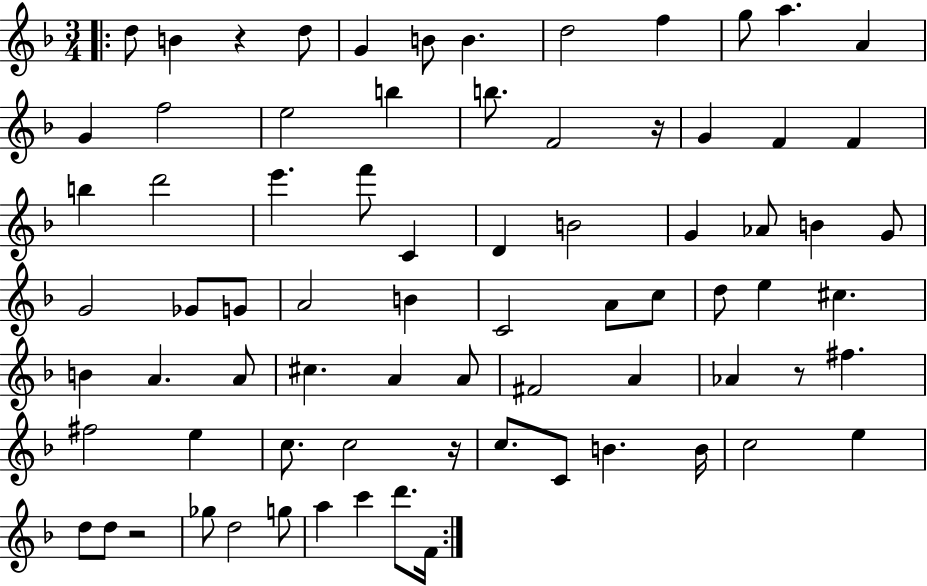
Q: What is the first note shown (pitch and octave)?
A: D5